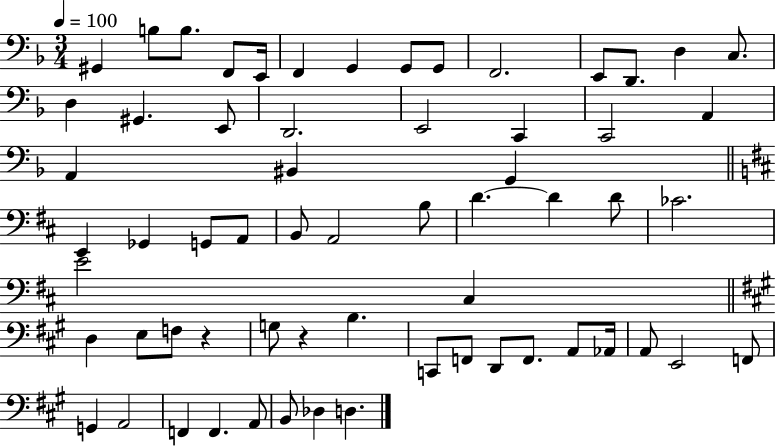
X:1
T:
M:3/4
L:1/8
Q:1/4=100
K:F clef=bass
^G,,2 =B, =B,3/2 F,, E,,/2 | F,,2 G,,2 G,, G,, | F,,6 | E,, D,,3/2 D,2 C,3/2 |
D,2 ^G,,3 E,, | D,,6 | E,,4 C,,2 | C,,4 A,,2 |
A,,2 ^B,,2 G,,2 ||
K:D clef=bass
E,,2 _G,,2 =G,, A,, | B,, A,,4 B, | D3- D2 D | _C6 |
E4 C,2 ||
K:A clef=bass
D,2 E, =F, z2 | =G, z2 B,3 | =C,, =F,, D,, =F,,3/2 A,, _A,,/2 | A,, E,,4 =F,, |
=G,,2 A,,4 | =F,,2 =F,,3 A,, | B,, _D,2 =D,3 |]